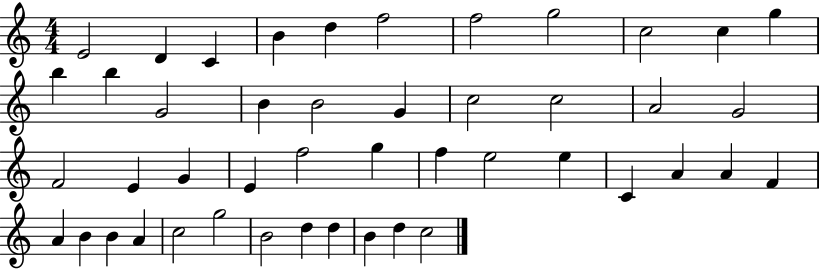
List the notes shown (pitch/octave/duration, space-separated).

E4/h D4/q C4/q B4/q D5/q F5/h F5/h G5/h C5/h C5/q G5/q B5/q B5/q G4/h B4/q B4/h G4/q C5/h C5/h A4/h G4/h F4/h E4/q G4/q E4/q F5/h G5/q F5/q E5/h E5/q C4/q A4/q A4/q F4/q A4/q B4/q B4/q A4/q C5/h G5/h B4/h D5/q D5/q B4/q D5/q C5/h